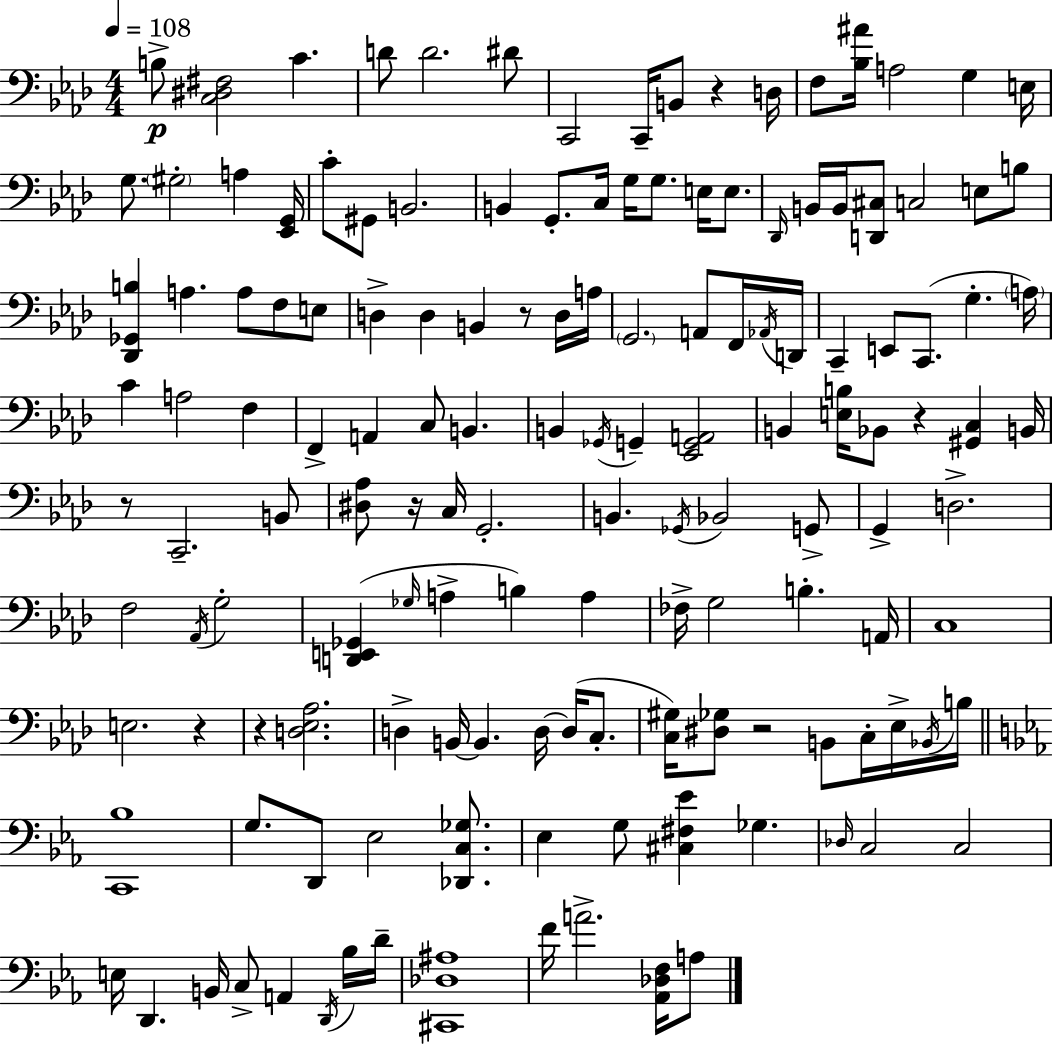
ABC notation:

X:1
T:
M:4/4
L:1/8
Q:1/4=108
K:Ab clef=bass
!p!!accent!=B, [C,^D,^F,]4 C3 | =D =D6 ^D | C,,4 !tenuto!C,,/2 =B,, z2 =D,/2 | F, [B,^A]/2 =A,4 G,2 =E,/2 |
G,3/2 .^G,4 =A,2 [E,,=G,,]/2 | .C ^G,, =B,,6 | =B,,2 .G,,3/2 C,/2 G,/2 G,3/2 =E,/2 =E,3/2 | {D,,/2} =B,,/2 =B,,/2 [=D,,^C,] =C,4 =E, =B, |
[D,,_G,,=B,]2 =A,3 =A, F, =E, | !accent!=D,2 =D,2 =B,,2 z =D,/2 =A,/2 | G,,6 =A,, F,,/2 {/_A,,/2} =D,,/2 | !tenuto!C,,2 =E,, (C,,3/2 .G,3 =A,/2) |
C2 =A,4 F,2 | !accent!F,,2 =A,,2 C, =B,,3 | =B,,2 {/_G,,/2} !tenuto!=G,,2 [E,,=G,,=A,,]4 | =B,,2 [=E,=B,]/2 _B,, z2 [^G,,C,]2 =B,,/2 |
z !tenuto!C,,6 =B,, | [^D,A,] z/2 C,/2 .G,,6 | =B,,3 {/_G,,/2} _B,,4 !accent!=G,, | !accent!G,,2 !accent!=D,6 |
F,4 {/A,,/2} .G,4 | ([=D,,=E,,_G,,]2 {_G,/2} !accent!=A,2 =B,2) =A,2 | !accent!_F,/2 G,4 .=B,3 =A,,/2 | C,8 |
=E,6 z2 | z2 [=D,E,A,]6 | !accent!=D,2 =B,,/2- =B,,3 =D,/2- (=D,/2 .C,3/2 | [C,^G,]/2) [^D,_G,] z4 =B,, .C,/2 !accent!E,/2 {/_B,,/2} =B,/2 ||
K:Eb clef=bass
[C,,B,]8 | G,3/2 D,, E,4 [_D,,C,_G,]3/2 | E,2 G, [^C,^F,E]2 _G,3 | {_D,/2} C,4 C,4 |
=E,/2 D,,3 =B,,/2 !accent!C, =A,,2 {/D,,/2} _B,/2 !tenuto!D/2 | [^C,,_D,^A,]8 | F/2 !accent!=A6 [_A,,_D,F,]/2 =A, |]